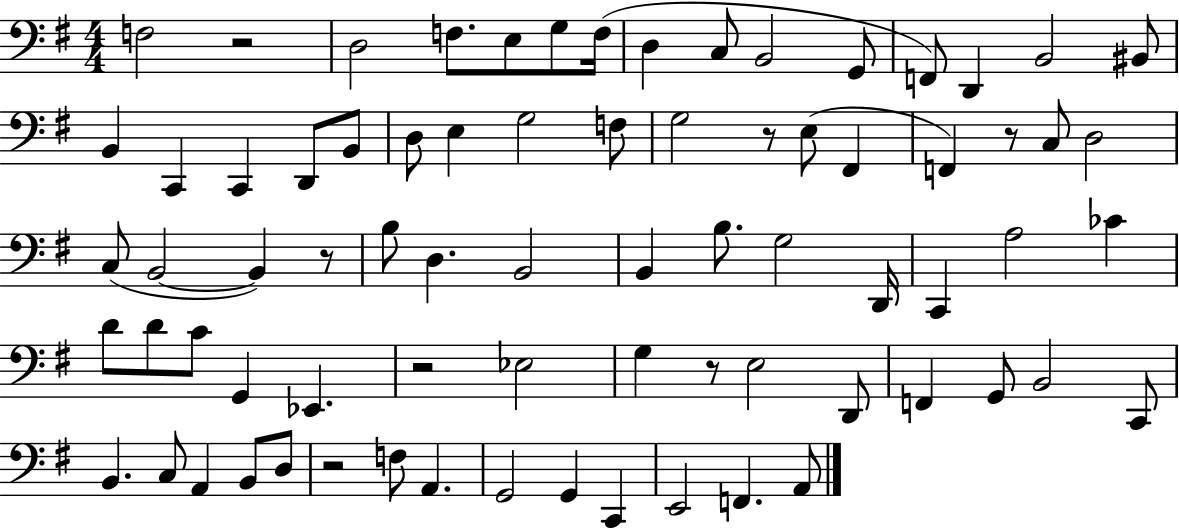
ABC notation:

X:1
T:
M:4/4
L:1/8
K:G clef=bass
=F,4 z4 | D,4 =F,3/2 E, G, (=F,/2 | D,2 C, B,,4 G,, | =F,,) D,,2 B,,4 ^B,, |
B,,2 C,,2 C,,2 D,, B,, | D, E,2 G,4 =F, | G,4 z (E, F,,2 | =F,,2) z C, D,4 |
(C, B,,4- B,,2) z | B, D,3 B,,4 | B,,2 B,3/2 G,4 D,,/2 | C,,2 A,4 _C2 |
D D C G,,2 _E,,3 | z4 _E,4 | G,2 z E,4 D,, | =F,,2 G,, B,,4 C,, |
B,,3 C, A,,2 B,, D, | z4 =F, A,,3 | G,,4 G,,2 C,,2 | E,,4 =F,,3 A,, |]